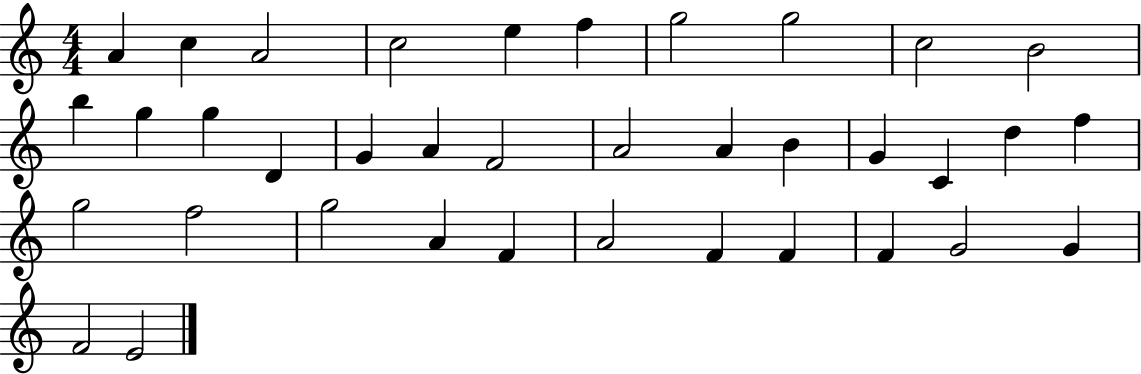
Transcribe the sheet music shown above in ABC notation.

X:1
T:
M:4/4
L:1/8
K:C
A2 c2 A4 | c4 e2 f2 | g4 g4 | c4 B4 |
b2 g2 g2 D2 | G2 A2 F4 | A4 A2 B2 | G2 C2 d2 f2 |
g4 f4 | g4 A2 F2 | A4 F2 F2 | F2 G4 G2 |
F4 E4 |]